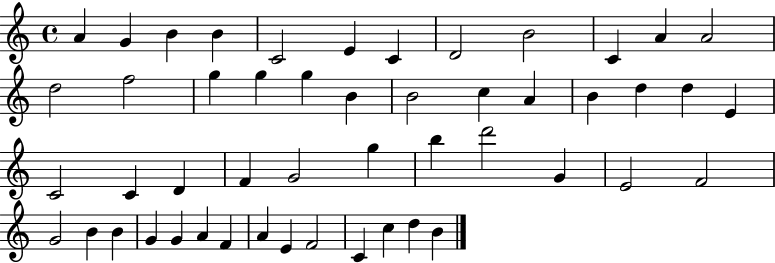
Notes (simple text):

A4/q G4/q B4/q B4/q C4/h E4/q C4/q D4/h B4/h C4/q A4/q A4/h D5/h F5/h G5/q G5/q G5/q B4/q B4/h C5/q A4/q B4/q D5/q D5/q E4/q C4/h C4/q D4/q F4/q G4/h G5/q B5/q D6/h G4/q E4/h F4/h G4/h B4/q B4/q G4/q G4/q A4/q F4/q A4/q E4/q F4/h C4/q C5/q D5/q B4/q